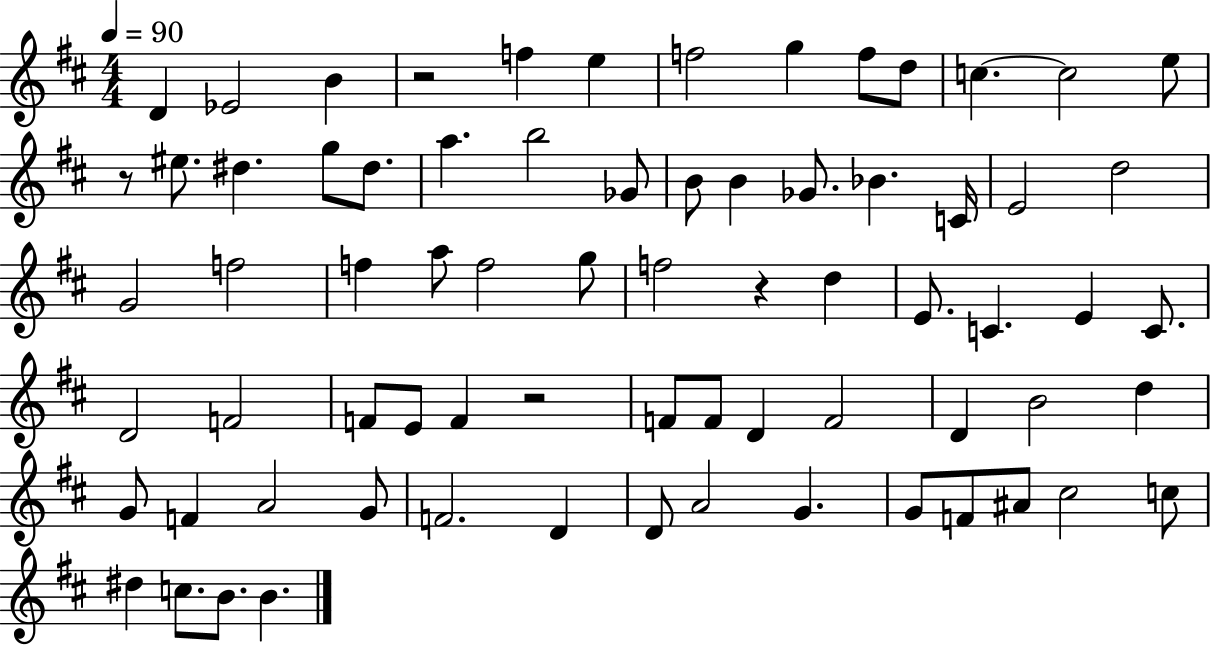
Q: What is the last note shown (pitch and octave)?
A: B4